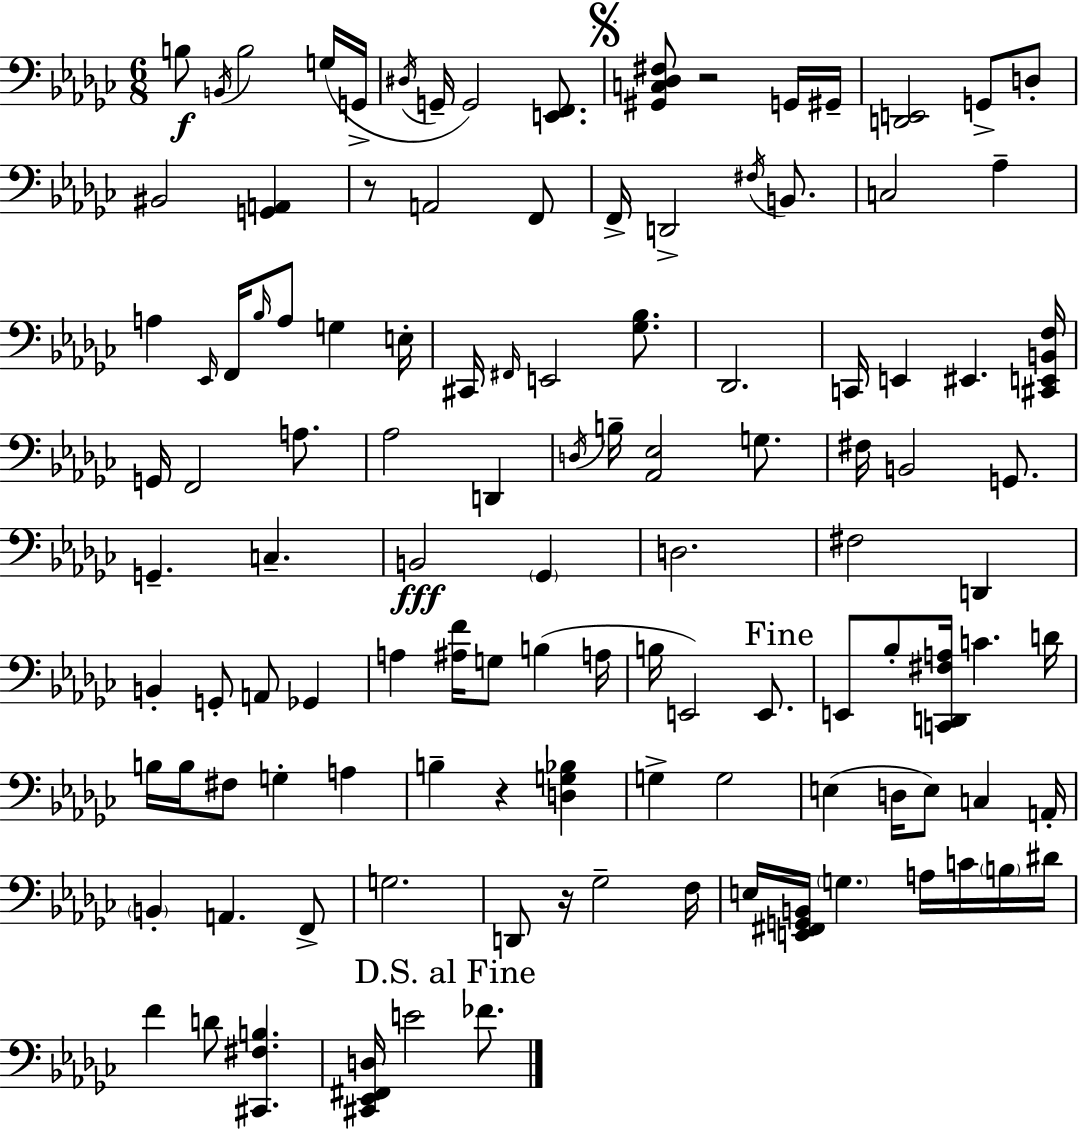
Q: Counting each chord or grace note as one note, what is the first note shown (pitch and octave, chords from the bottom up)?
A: B3